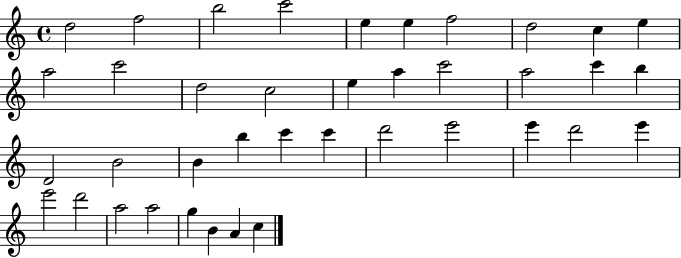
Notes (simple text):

D5/h F5/h B5/h C6/h E5/q E5/q F5/h D5/h C5/q E5/q A5/h C6/h D5/h C5/h E5/q A5/q C6/h A5/h C6/q B5/q D4/h B4/h B4/q B5/q C6/q C6/q D6/h E6/h E6/q D6/h E6/q E6/h D6/h A5/h A5/h G5/q B4/q A4/q C5/q